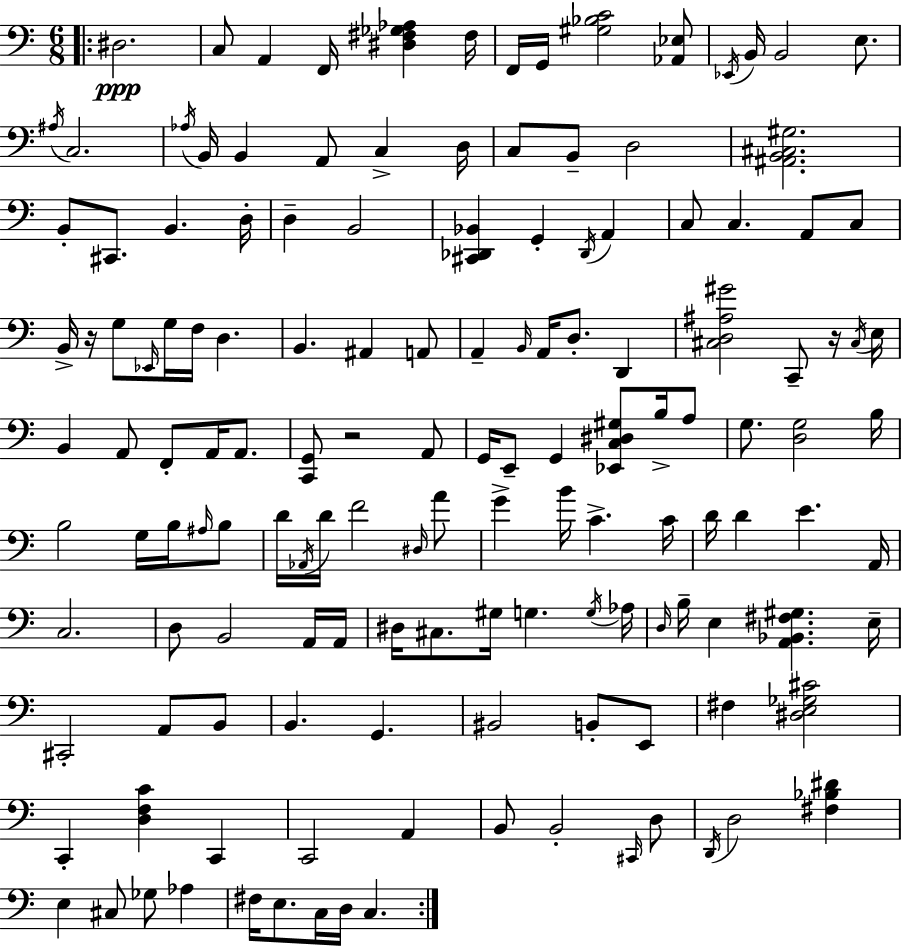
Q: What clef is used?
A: bass